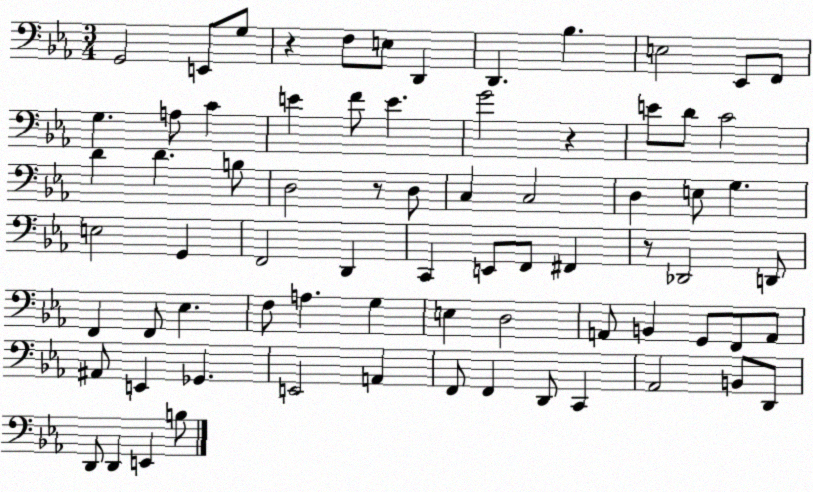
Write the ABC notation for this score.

X:1
T:
M:3/4
L:1/8
K:Eb clef=bass
G,,4 =E,, G, | z2 F, =E, D,,2 | D,,3 B,3 | =E,4 _E,, F,, |
G,3 =A, C2 | =E2 F =E3 | G4 z2 | =E D C4 |
D2 D3 =B, | D,4 z D, | C,2 C,4 | D,2 =E, G,3 |
=E,4 G,,2 | F,,4 D,,2 | C,,2 =E,, F,, ^F,,2 | z _D,,4 =D,, |
F,,2 F,, E,3 | F, =A,3 G,2 | =E,2 D,4 | =A,, =B,,2 G,, F,, =A,, |
^A,, =E,,2 _G,,3 | =E,,4 =A,,2 | F,, F,,2 D,, C,,2 | A,,4 =B,, D,, |
D,, D,,2 =E,,2 =B, |]